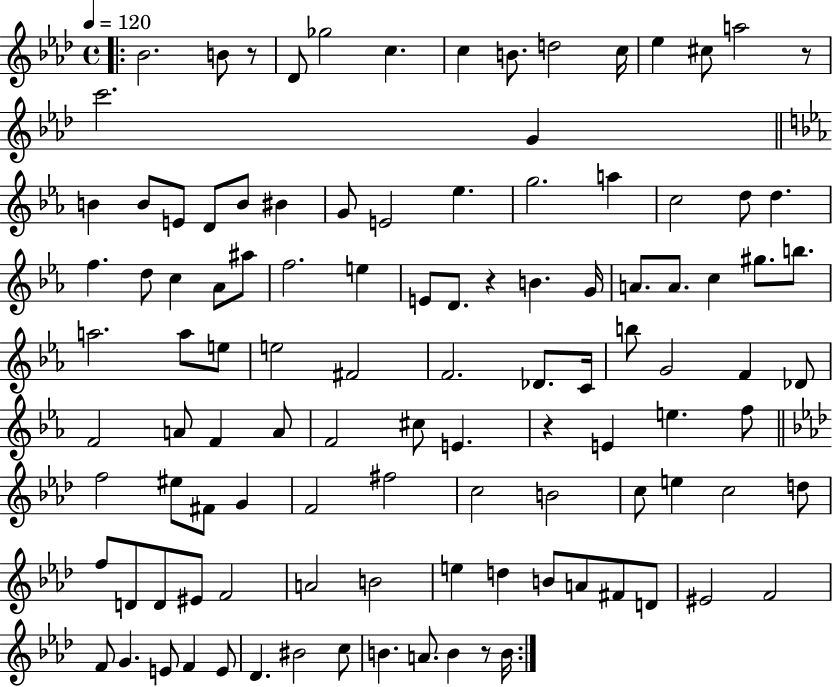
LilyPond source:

{
  \clef treble
  \time 4/4
  \defaultTimeSignature
  \key aes \major
  \tempo 4 = 120
  \repeat volta 2 { \bar ".|:" bes'2. b'8 r8 | des'8 ges''2 c''4. | c''4 b'8. d''2 c''16 | ees''4 cis''8 a''2 r8 | \break c'''2. g'4 | \bar "||" \break \key ees \major b'4 b'8 e'8 d'8 b'8 bis'4 | g'8 e'2 ees''4. | g''2. a''4 | c''2 d''8 d''4. | \break f''4. d''8 c''4 aes'8 ais''8 | f''2. e''4 | e'8 d'8. r4 b'4. g'16 | a'8. a'8. c''4 gis''8. b''8. | \break a''2. a''8 e''8 | e''2 fis'2 | f'2. des'8. c'16 | b''8 g'2 f'4 des'8 | \break f'2 a'8 f'4 a'8 | f'2 cis''8 e'4. | r4 e'4 e''4. f''8 | \bar "||" \break \key aes \major f''2 eis''8 fis'8 g'4 | f'2 fis''2 | c''2 b'2 | c''8 e''4 c''2 d''8 | \break f''8 d'8 d'8 eis'8 f'2 | a'2 b'2 | e''4 d''4 b'8 a'8 fis'8 d'8 | eis'2 f'2 | \break f'8 g'4. e'8 f'4 e'8 | des'4. bis'2 c''8 | b'4. a'8. b'4 r8 b'16 | }
}